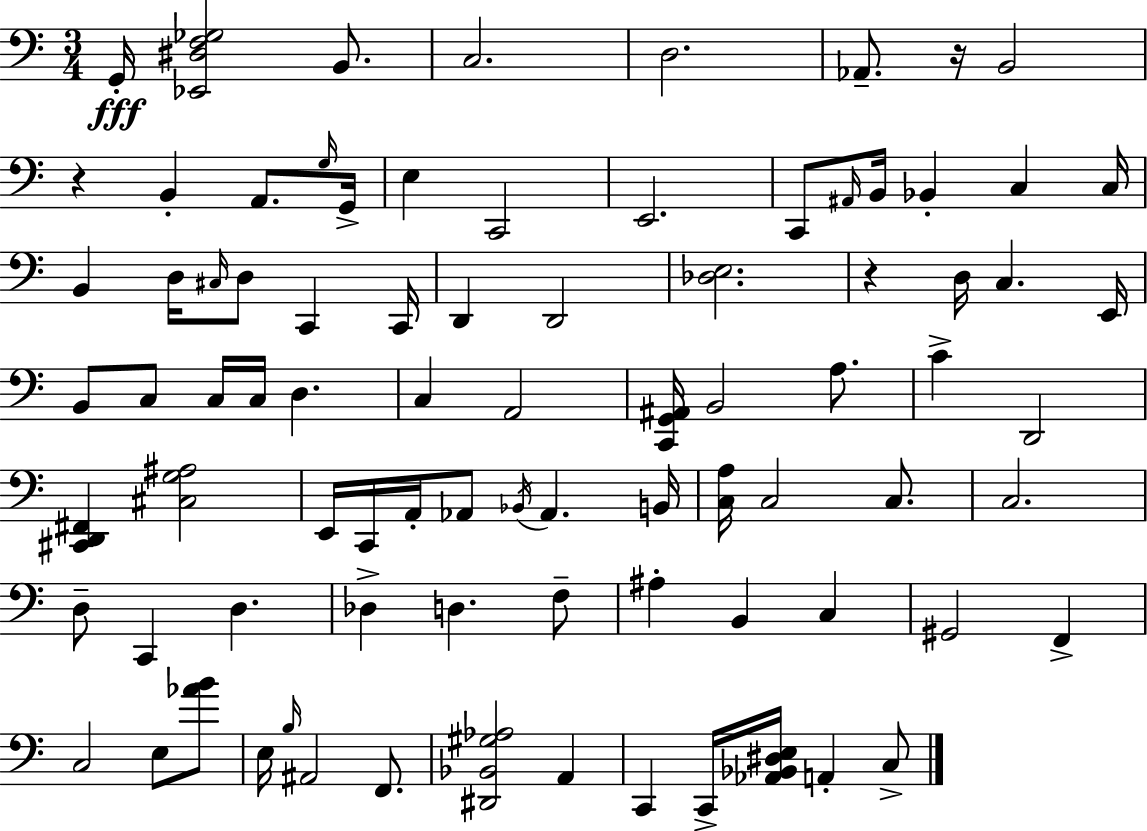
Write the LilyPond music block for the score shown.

{
  \clef bass
  \numericTimeSignature
  \time 3/4
  \key c \major
  g,16-.\fff <ees, dis f ges>2 b,8. | c2. | d2. | aes,8.-- r16 b,2 | \break r4 b,4-. a,8. \grace { g16 } g,16-> | e4 c,2 | e,2. | c,8 \grace { ais,16 } b,16 bes,4-. c4 c16 | \break b,4 d16 \grace { cis16 } d8 c,4 c,16 | d,4 d,2 | <des e>2. | r4 d16 c4. e,16 | \break b,8 c8 c16 c16 d4. | c4 a,2 | <c, g, ais,>16 b,2 a8. | c'4-> d,2 | \break <cis, d, fis,>4 <cis g ais>2 | e,16 c,16 a,16-. aes,8 \acciaccatura { bes,16 } aes,4. b,16 | <c a>16 c2 c8. | c2. | \break d8-- c,4 d4. | des4-> d4. f8-- | ais4-. b,4 c4 | gis,2 f,4-> | \break c2 e8 <aes' b'>8 | e16 \grace { b16 } ais,2 f,8. | <dis, bes, gis aes>2 a,4 | c,4 c,16-> <aes, bes, dis e>16 a,4-. c8-> | \break \bar "|."
}